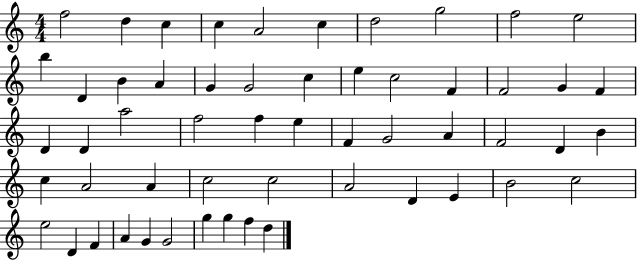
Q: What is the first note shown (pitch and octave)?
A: F5